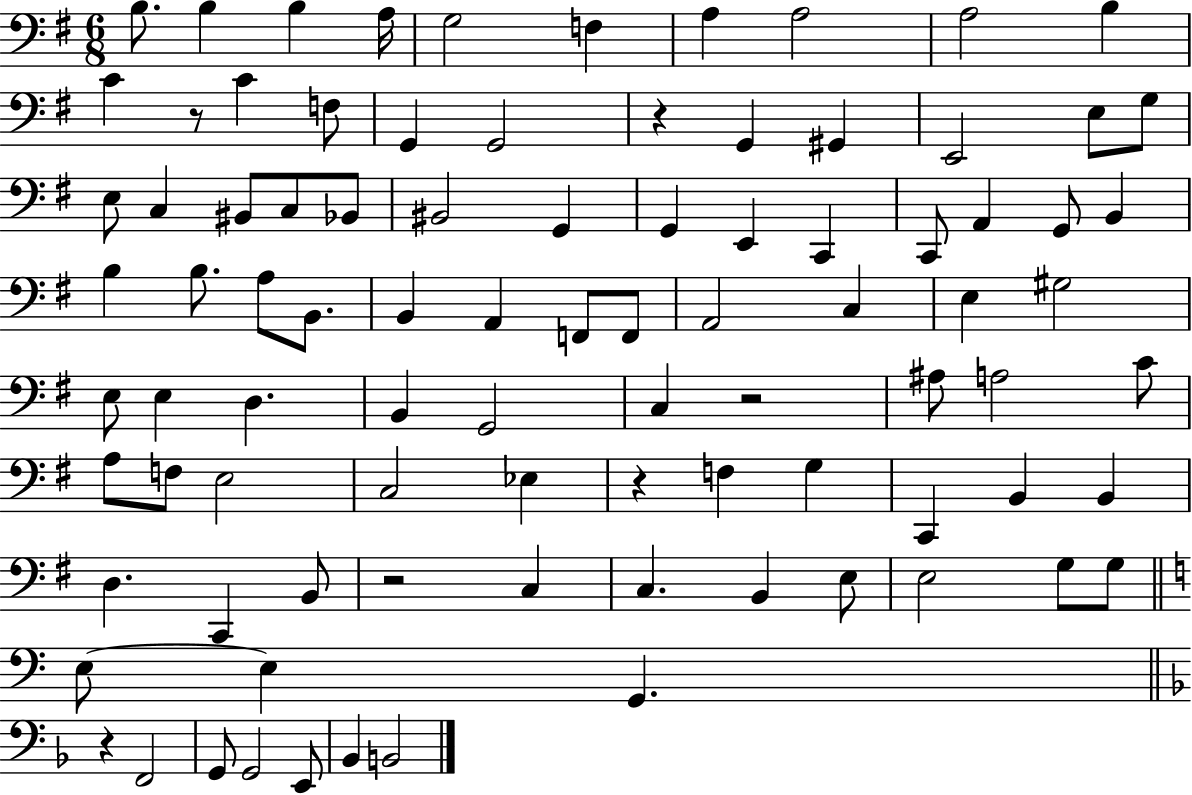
B3/e. B3/q B3/q A3/s G3/h F3/q A3/q A3/h A3/h B3/q C4/q R/e C4/q F3/e G2/q G2/h R/q G2/q G#2/q E2/h E3/e G3/e E3/e C3/q B#2/e C3/e Bb2/e B#2/h G2/q G2/q E2/q C2/q C2/e A2/q G2/e B2/q B3/q B3/e. A3/e B2/e. B2/q A2/q F2/e F2/e A2/h C3/q E3/q G#3/h E3/e E3/q D3/q. B2/q G2/h C3/q R/h A#3/e A3/h C4/e A3/e F3/e E3/h C3/h Eb3/q R/q F3/q G3/q C2/q B2/q B2/q D3/q. C2/q B2/e R/h C3/q C3/q. B2/q E3/e E3/h G3/e G3/e E3/e E3/q G2/q. R/q F2/h G2/e G2/h E2/e Bb2/q B2/h